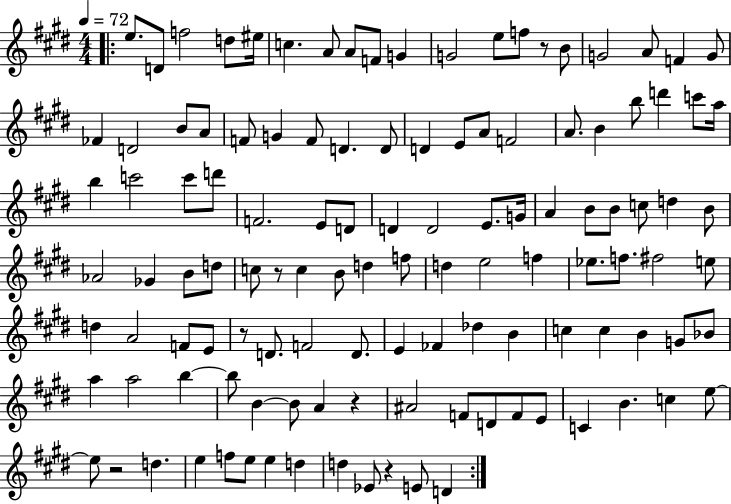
{
  \clef treble
  \numericTimeSignature
  \time 4/4
  \key e \major
  \tempo 4 = 72
  \repeat volta 2 { \bar ".|:" e''8. d'8 f''2 d''8 eis''16 | c''4. a'8 a'8 f'8 g'4 | g'2 e''8 f''8 r8 b'8 | g'2 a'8 f'4 g'8 | \break fes'4 d'2 b'8 a'8 | f'8 g'4 f'8 d'4. d'8 | d'4 e'8 a'8 f'2 | a'8. b'4 b''8 d'''4 c'''8 a''16 | \break b''4 c'''2 c'''8 d'''8 | f'2. e'8 d'8 | d'4 d'2 e'8. g'16 | a'4 b'8 b'8 c''8 d''4 b'8 | \break aes'2 ges'4 b'8 d''8 | c''8 r8 c''4 b'8 d''4 f''8 | d''4 e''2 f''4 | ees''8. f''8. fis''2 e''8 | \break d''4 a'2 f'8 e'8 | r8 d'8. f'2 d'8. | e'4 fes'4 des''4 b'4 | c''4 c''4 b'4 g'8 bes'8 | \break a''4 a''2 b''4~ | b''8 b'4~ b'8 a'4 r4 | ais'2 f'8 d'8 f'8 e'8 | c'4 b'4. c''4 e''8~ | \break e''8 r2 d''4. | e''4 f''8 e''8 e''4 d''4 | d''4 ees'8 r4 e'8 d'4 | }
}